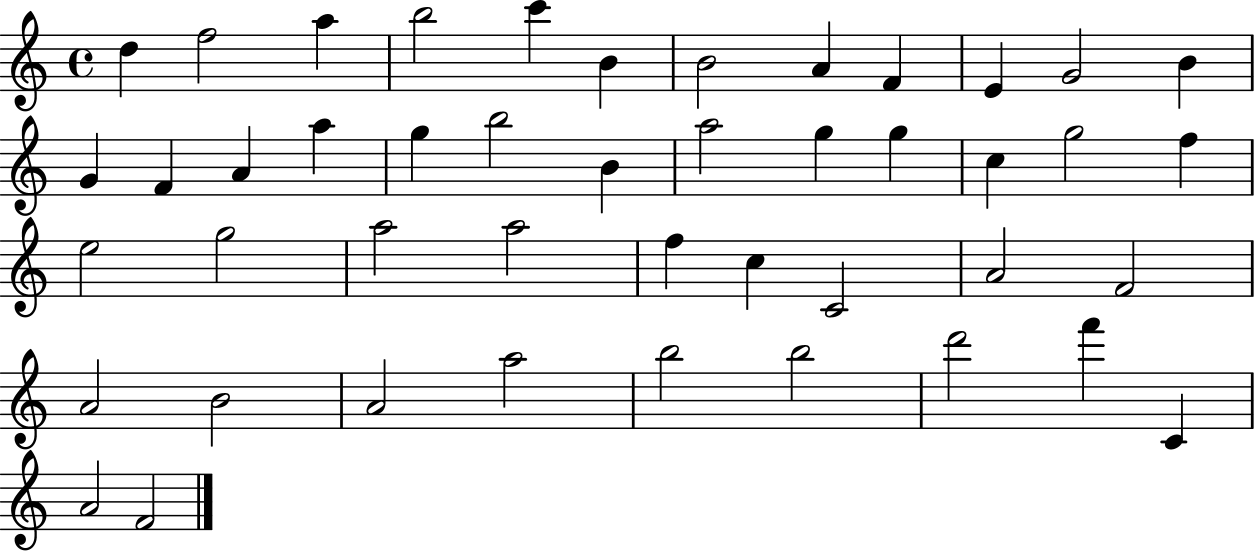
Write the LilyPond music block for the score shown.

{
  \clef treble
  \time 4/4
  \defaultTimeSignature
  \key c \major
  d''4 f''2 a''4 | b''2 c'''4 b'4 | b'2 a'4 f'4 | e'4 g'2 b'4 | \break g'4 f'4 a'4 a''4 | g''4 b''2 b'4 | a''2 g''4 g''4 | c''4 g''2 f''4 | \break e''2 g''2 | a''2 a''2 | f''4 c''4 c'2 | a'2 f'2 | \break a'2 b'2 | a'2 a''2 | b''2 b''2 | d'''2 f'''4 c'4 | \break a'2 f'2 | \bar "|."
}